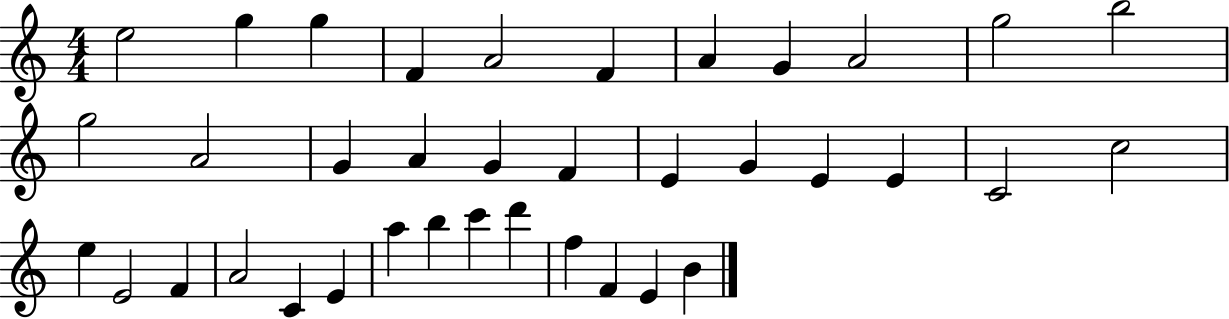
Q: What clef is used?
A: treble